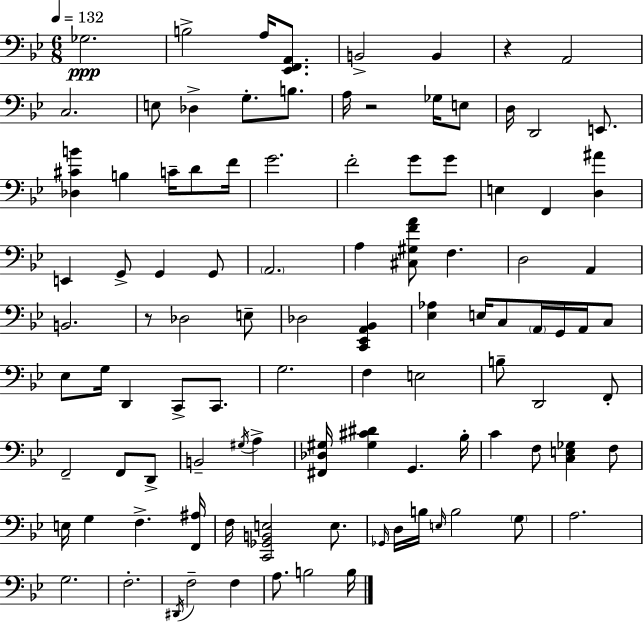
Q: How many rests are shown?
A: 3